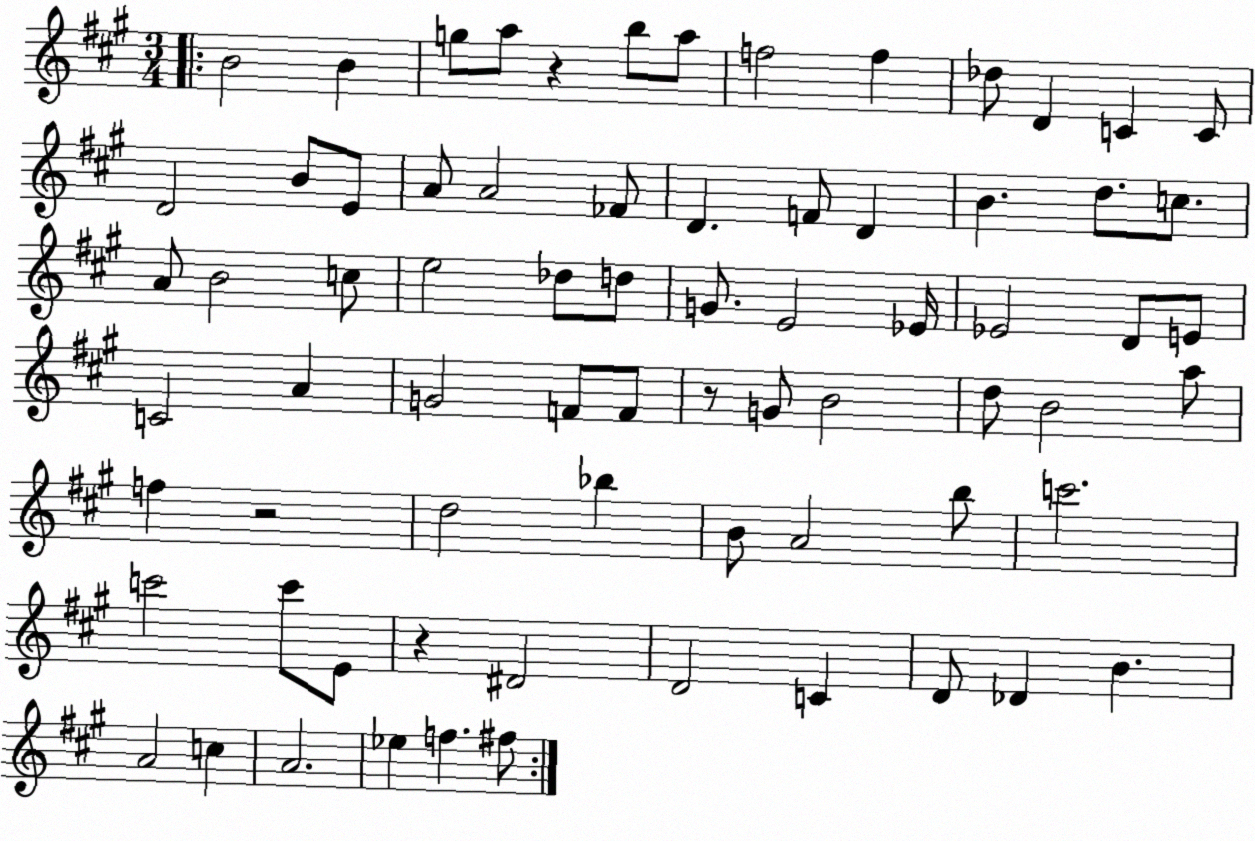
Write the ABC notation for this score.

X:1
T:
M:3/4
L:1/8
K:A
|: B4 B2 | =g a z2 b a | =f4 =f2 | _d =D2 =C2 =C |
D4 B E | A A4 _F | D3 =F D2 | B3 d3/2 =c3/2 |
A B4 =c | e4 _d =d | =G3/2 E4 _E/2 | _E4 D =E |
=C4 A2 | =G4 =F =F | z =G B4 | d B4 a |
=f2 z4 | d4 _b2 | B A4 b | =c'6 |
=c'4 =c' E | z2 ^D4 | D4 =C2 | D _D2 B3 |
A4 =c2 | A6 | _e2 =f3 ^f :|